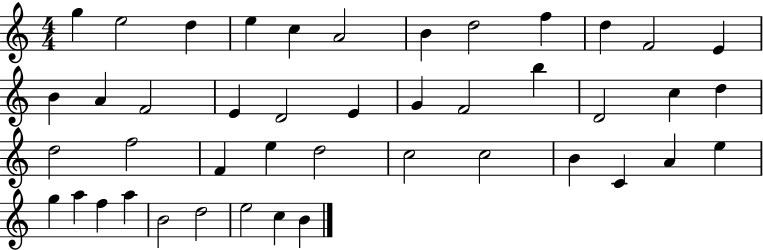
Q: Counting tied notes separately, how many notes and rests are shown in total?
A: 44